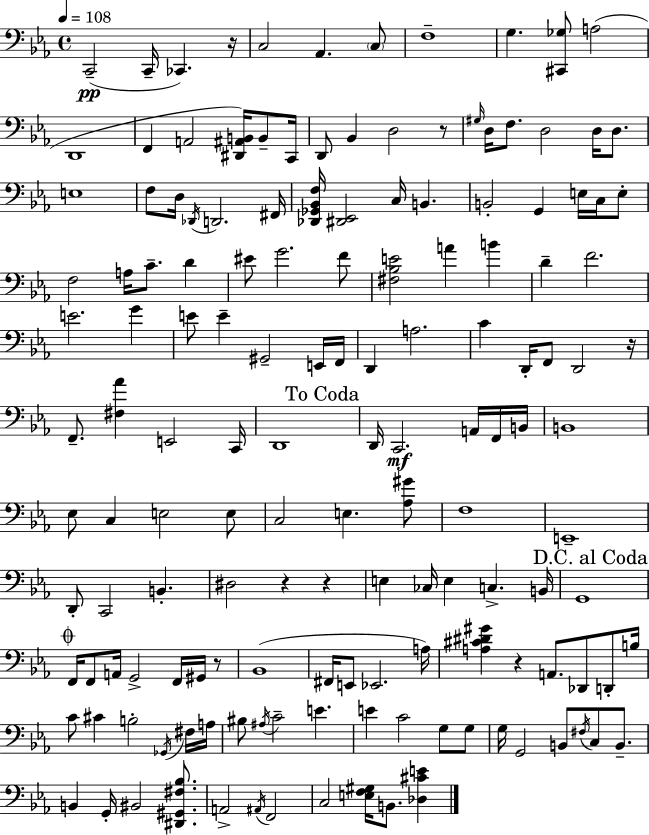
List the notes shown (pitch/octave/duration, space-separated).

C2/h C2/s Cb2/q. R/s C3/h Ab2/q. C3/e F3/w G3/q. [C#2,Gb3]/e A3/h D2/w F2/q A2/h [D#2,A#2,B2]/s B2/e C2/s D2/e Bb2/q D3/h R/e {G#3/s} D3/s F3/e. D3/h D3/s D3/e. E3/w F3/e D3/s {Db2/s} D2/h. F#2/s [Db2,Gb2,Bb2,F3]/s [D#2,Eb2]/h C3/s B2/q. B2/h G2/q E3/s C3/s E3/e F3/h A3/s C4/e. D4/q E#4/e G4/h. F4/e [F#3,Bb3,E4]/h A4/q B4/q D4/q F4/h. E4/h. G4/q E4/e E4/q G#2/h E2/s F2/s D2/q A3/h. C4/q D2/s F2/e D2/h R/s F2/e. [F#3,Ab4]/q E2/h C2/s D2/w D2/s C2/h. A2/s F2/s B2/s B2/w Eb3/e C3/q E3/h E3/e C3/h E3/q. [Ab3,G#4]/e F3/w E2/w D2/e C2/h B2/q. D#3/h R/q R/q E3/q Cb3/s E3/q C3/q. B2/s G2/w F2/s F2/e A2/s G2/h F2/s G#2/s R/e Bb2/w F#2/s E2/e Eb2/h. A3/s [A3,C#4,D#4,G#4]/q R/q A2/e. Db2/e D2/e B3/s C4/e C#4/q B3/h {Gb2/s} F#3/s A3/s B#3/e {A#3/s} C4/h E4/q. E4/q C4/h G3/e G3/e G3/s G2/h B2/e {F#3/s} C3/e B2/e. B2/q G2/s B#2/h [D#2,G#2,F#3,Bb3]/e. A2/h {A#2/s} F2/h C3/h [E3,F3,G#3]/s B2/e. [Db3,C#4,E4]/q